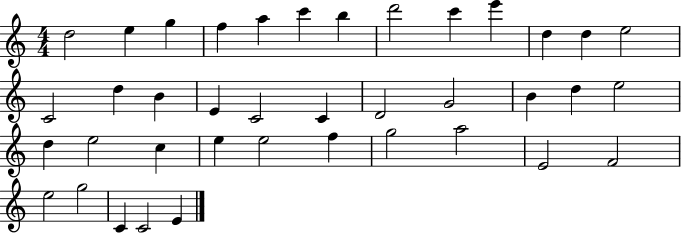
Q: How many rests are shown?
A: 0